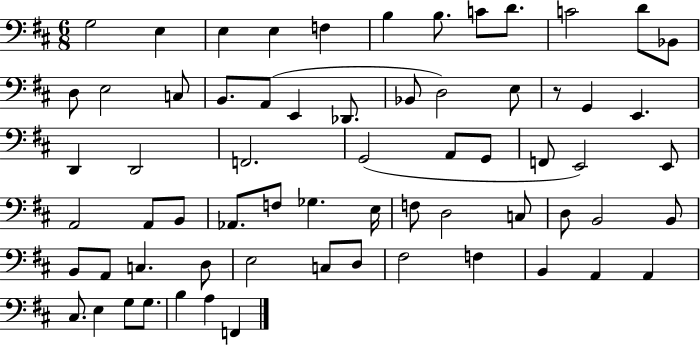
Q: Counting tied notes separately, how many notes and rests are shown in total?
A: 66